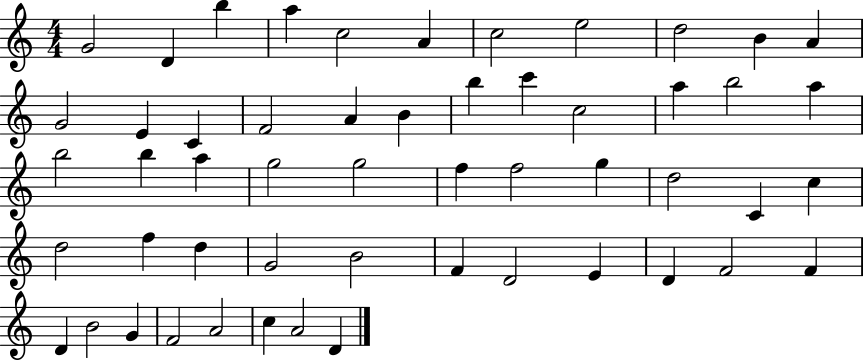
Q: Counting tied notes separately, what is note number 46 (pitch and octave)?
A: D4